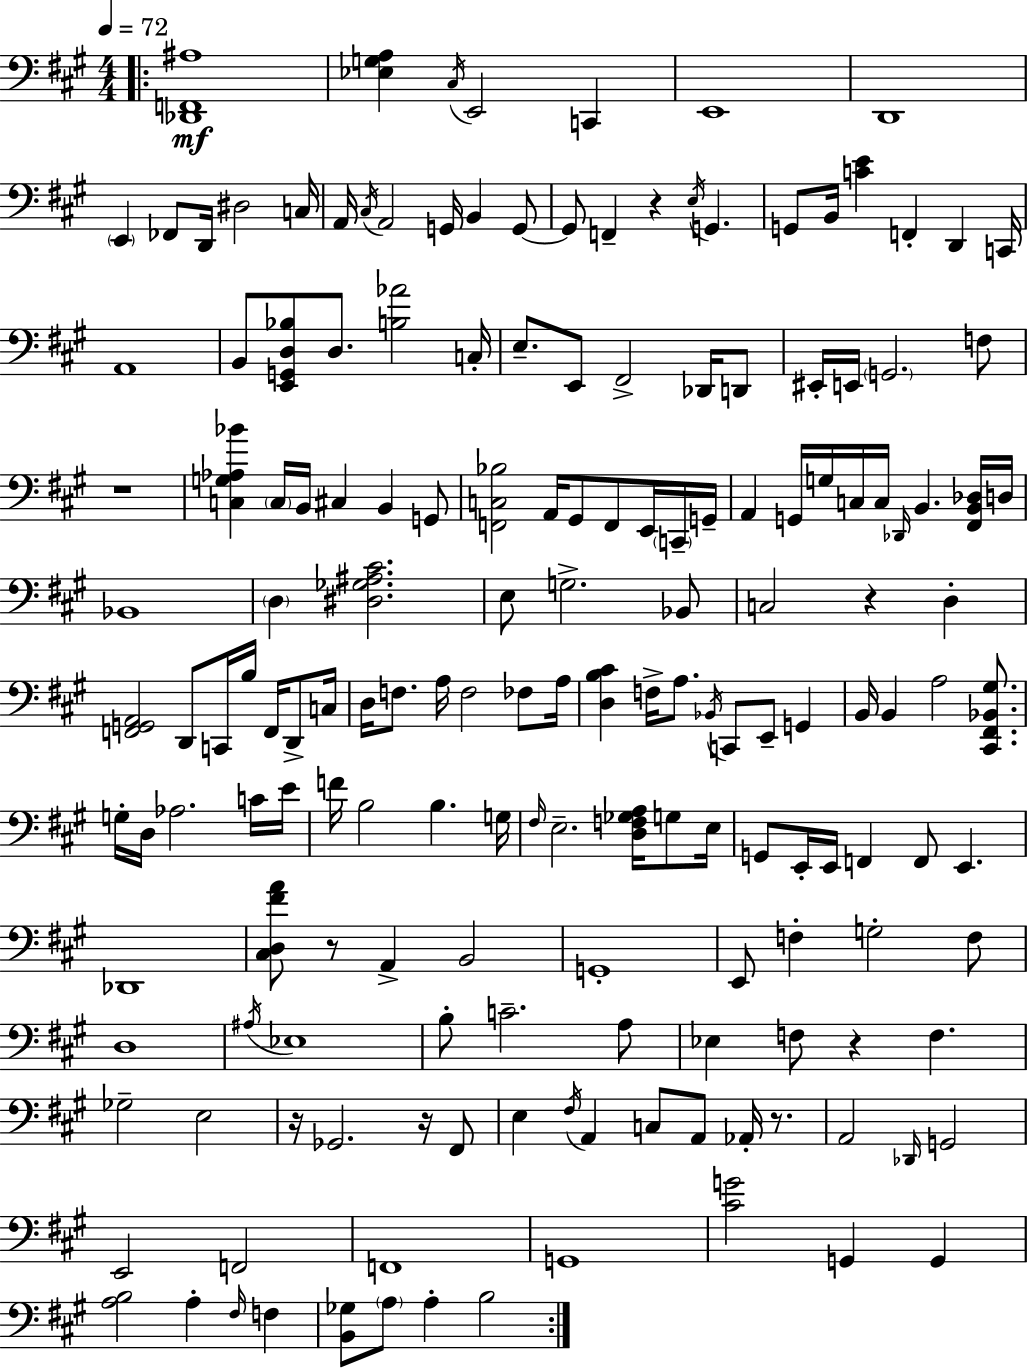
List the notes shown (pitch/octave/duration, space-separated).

[Db2,F2,A#3]/w [Eb3,G3,A3]/q {C#3/s} E2/h C2/q E2/w D2/w E2/q Fb2/e D2/s D#3/h C3/s A2/s {C#3/s} A2/h G2/s B2/q G2/e G2/e F2/q R/q {E3/s} G2/q. G2/e B2/s [C4,E4]/q F2/q D2/q C2/s A2/w B2/e [E2,G2,D3,Bb3]/e D3/e. [B3,Ab4]/h C3/s E3/e. E2/e F#2/h Db2/s D2/e E#2/s E2/s G2/h. F3/e R/w [C3,G3,Ab3,Bb4]/q C3/s B2/s C#3/q B2/q G2/e [F2,C3,Bb3]/h A2/s G#2/e F2/e E2/s C2/s G2/s A2/q G2/s G3/s C3/s C3/s {Db2/s} B2/q. [F#2,B2,Db3]/s D3/s Bb2/w D3/q [D#3,Gb3,A#3,C#4]/h. E3/e G3/h. Bb2/e C3/h R/q D3/q [F2,G2,A2]/h D2/e C2/s B3/s F2/s D2/e C3/s D3/s F3/e. A3/s F3/h Fb3/e A3/s [D3,B3,C#4]/q F3/s A3/e. {Bb2/s} C2/e E2/e G2/q B2/s B2/q A3/h [C#2,F#2,Bb2,G#3]/e. G3/s D3/s Ab3/h. C4/s E4/s F4/s B3/h B3/q. G3/s {F#3/s} E3/h. [D3,F3,Gb3,A3]/s G3/e E3/s G2/e E2/s E2/s F2/q F2/e E2/q. Db2/w [C#3,D3,F#4,A4]/e R/e A2/q B2/h G2/w E2/e F3/q G3/h F3/e D3/w {A#3/s} Eb3/w B3/e C4/h. A3/e Eb3/q F3/e R/q F3/q. Gb3/h E3/h R/s Gb2/h. R/s F#2/e E3/q {F#3/s} A2/q C3/e A2/e Ab2/s R/e. A2/h {Db2/s} G2/h E2/h F2/h F2/w G2/w [C#4,G4]/h G2/q G2/q [A3,B3]/h A3/q {F#3/s} F3/q [B2,Gb3]/e A3/e A3/q B3/h